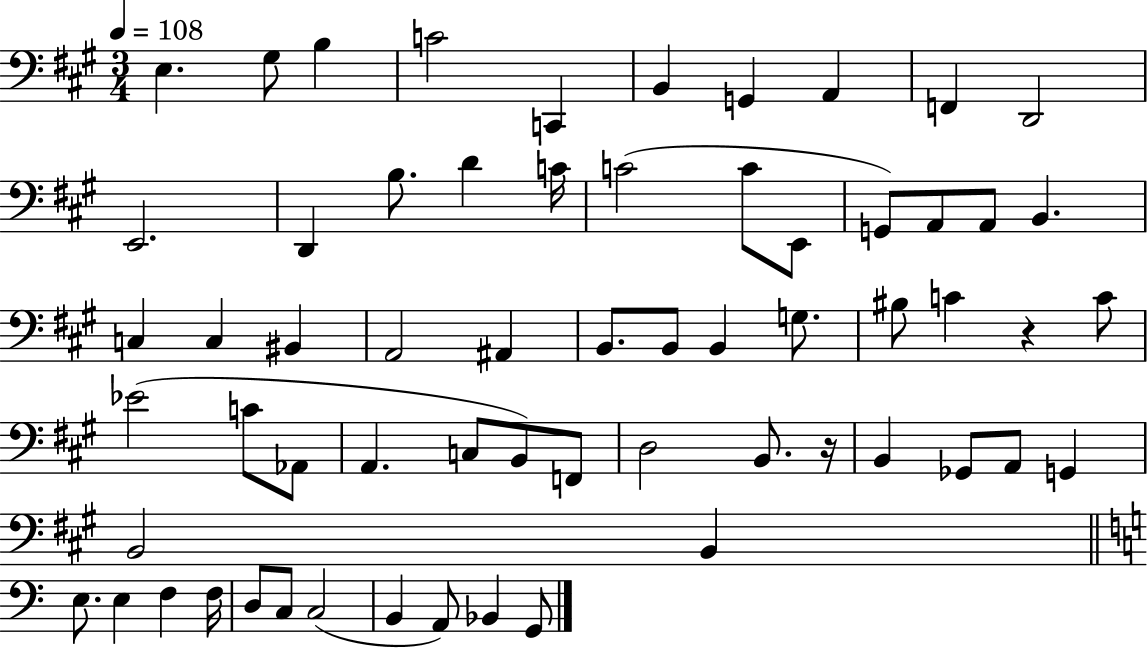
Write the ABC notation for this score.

X:1
T:
M:3/4
L:1/8
Q:1/4=108
K:A clef=bass
E,3 G, B,2 | =C4 =C,,2 | B,,2 =G,,2 A,,2 | =F,,2 D,,4 |
E,,6 | D,,2 B,3/2 D2 =C/2 | (=C4 =C E,, | =G,,) A,, A,, B,,3 |
=C,2 =C,2 ^B,,2 | A,,4 ^A,,2 | B,,3/2 B,, B,,2 =G,3/2 | ^B, =C2 z2 =C |
(_E4 =C _A,, | A,,3 =C, B,,) =F,, | D,4 B,,3/2 z/2 | B,,2 _G,, A,, =G,,2 |
B,,4 B,,2 ||
K:Am clef=bass
E,3/2 E,2 F,2 F,/2 | D, C, (C,4 | B,,2 A,,) _B,,2 G,, |]